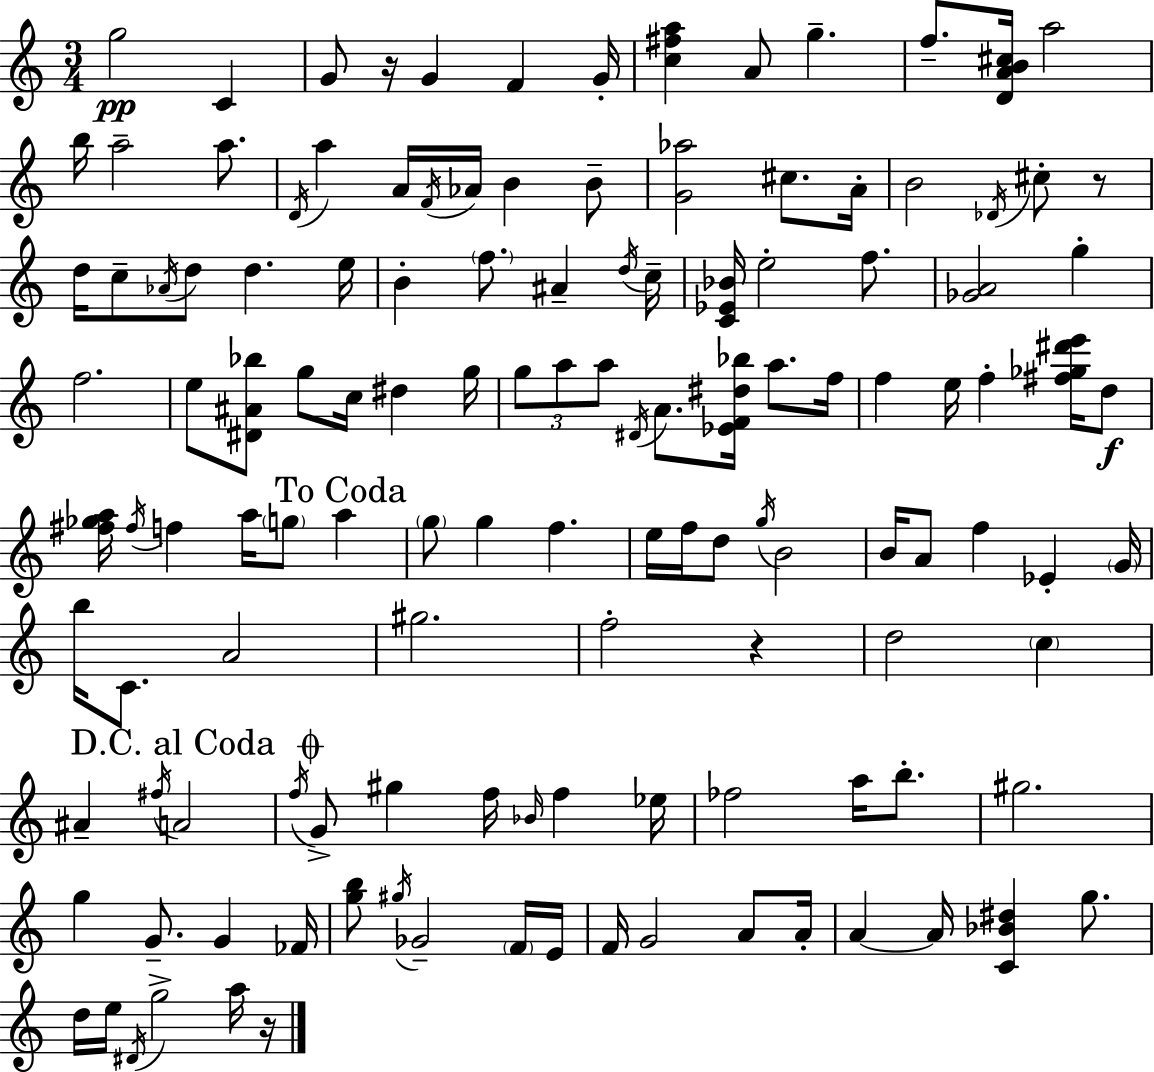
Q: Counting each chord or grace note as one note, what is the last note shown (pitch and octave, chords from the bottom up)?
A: A5